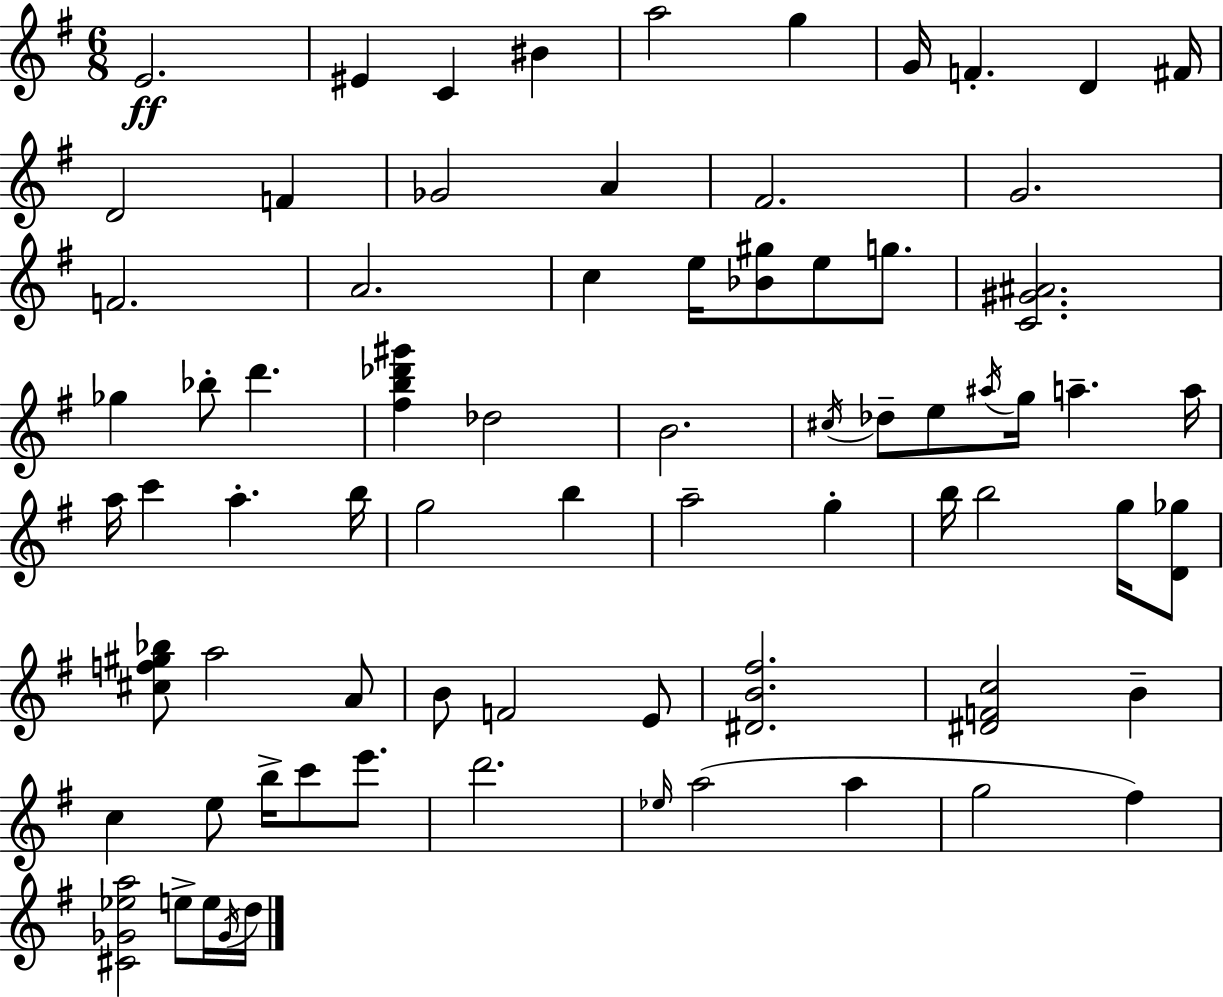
E4/h. E#4/q C4/q B#4/q A5/h G5/q G4/s F4/q. D4/q F#4/s D4/h F4/q Gb4/h A4/q F#4/h. G4/h. F4/h. A4/h. C5/q E5/s [Bb4,G#5]/e E5/e G5/e. [C4,G#4,A#4]/h. Gb5/q Bb5/e D6/q. [F#5,B5,Db6,G#6]/q Db5/h B4/h. {C#5/s} Db5/e E5/e {A#5/s} G5/s A5/q. A5/s A5/s C6/q A5/q. B5/s G5/h B5/q A5/h G5/q B5/s B5/h G5/s [D4,Gb5]/e [C#5,F5,G#5,Bb5]/e A5/h A4/e B4/e F4/h E4/e [D#4,B4,F#5]/h. [D#4,F4,C5]/h B4/q C5/q E5/e B5/s C6/e E6/e. D6/h. {Eb5/s} A5/h A5/q G5/h F#5/q [C#4,Gb4,Eb5,A5]/h E5/e E5/s {Gb4/s} D5/s